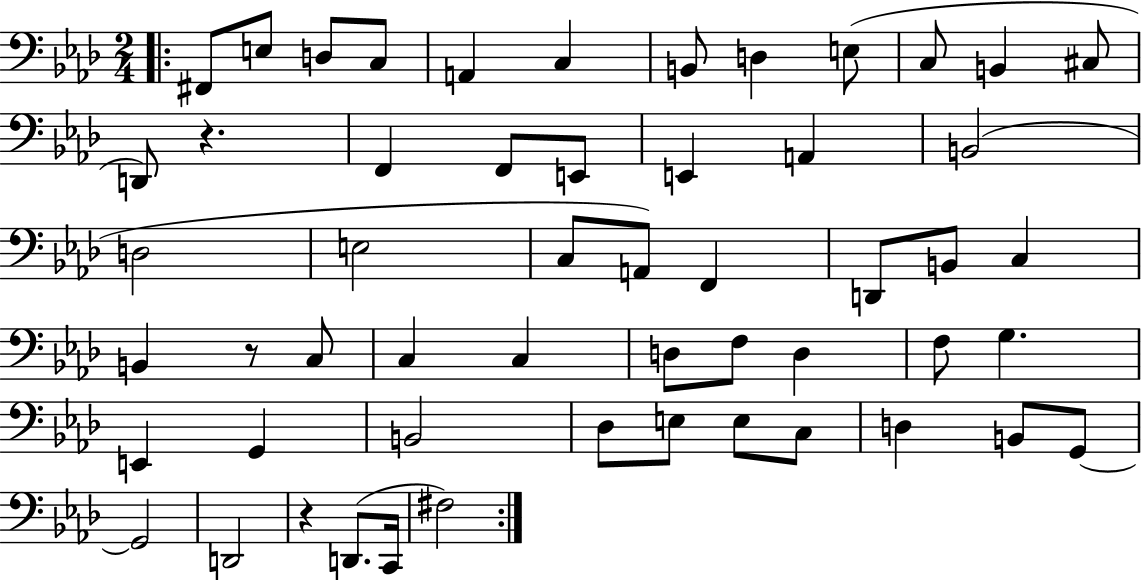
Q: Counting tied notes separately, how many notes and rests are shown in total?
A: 54